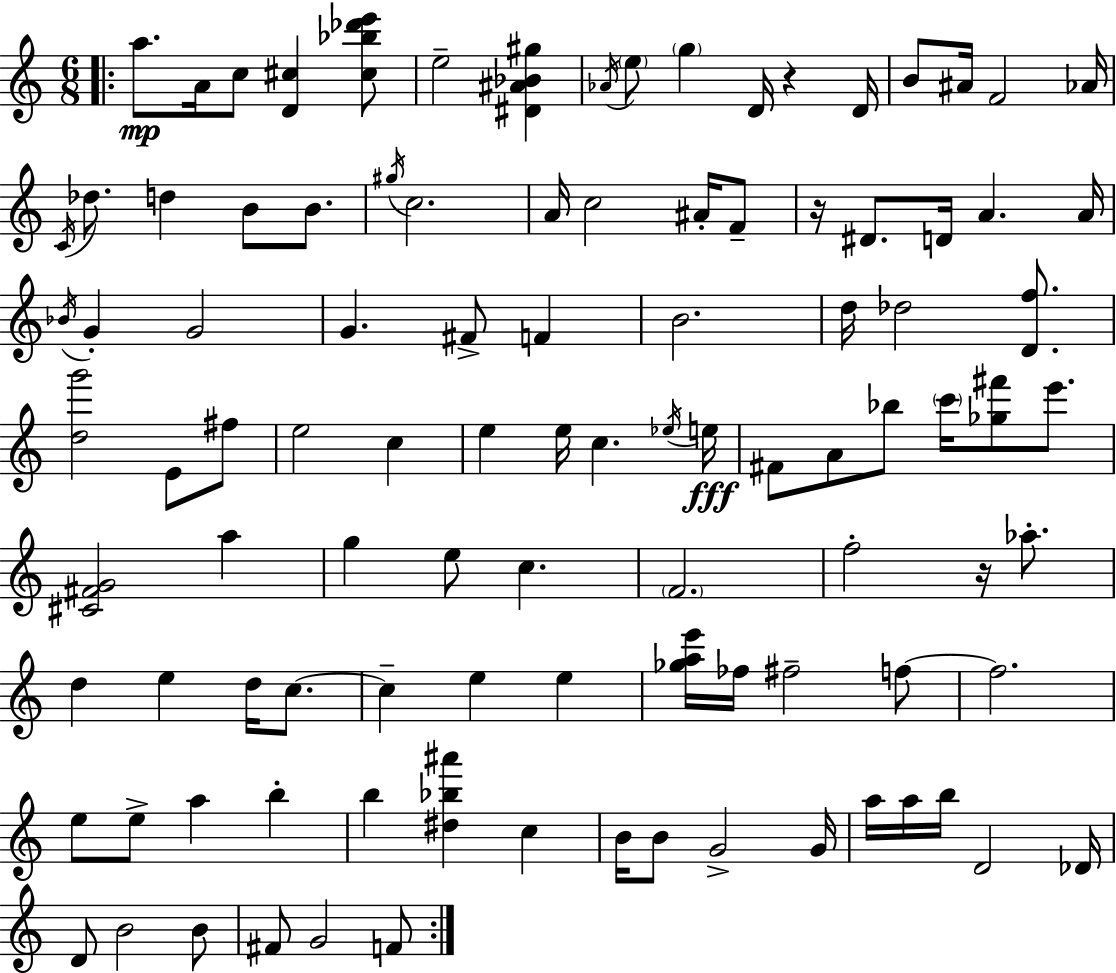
X:1
T:
M:6/8
L:1/8
K:Am
|: !mp!a3/2 A/2 c [D^c]2 [^c_b_d'e'] | !tenuto!e4 [^D^A_B^g]2 | {/_A/2} e g2 D/2 z2 D/2 | B ^A/2 F4 _A/2 |
{/C/2} _d3/2 =d2 B B3/2 | {/^g/2} c6 | A/2 c4 .^A/2 !tenuto!F | z/2 ^D3/2 =D/2 A3 A/2 |
{/_B/2} .G2 G4 | G3 !accent!^F =F2 | B6 | d/2 _d4 [=Df]3/2 |
[dg']4 E ^f | e4 c2 | e2 e/2 c3 {/_e/2} !fff!=e/2 | ^F A _b c'/2 [_g^f'] e'3/2 |
[^C^FG]4 a2 | g2 e c3 | F6 | .f4 z/2 ._a3/2 |
d2 e2 d/2 c3/2- | !tenuto!c2 e2 e2 | [_gae']/2 _f/2 !tenuto!^f4 =f- | f6 |
e !accent!e a2 .b2 | b2 [^d_b^a']2 c2 | B/2 B !accent!G4 G/2 | a/2 a/2 b/2 D4 _D/2 |
D B4 B | ^F G4 =F :|